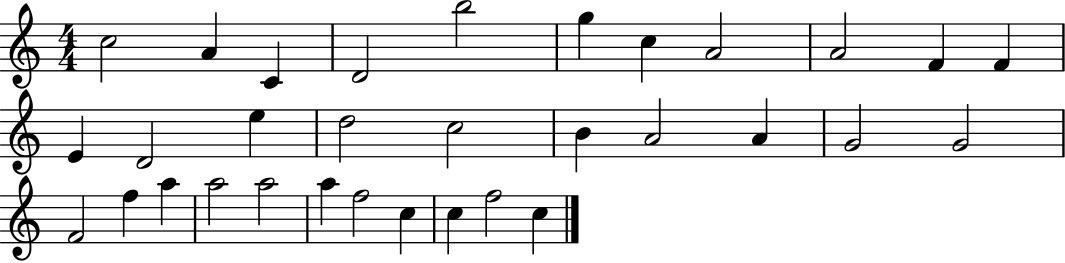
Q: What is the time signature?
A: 4/4